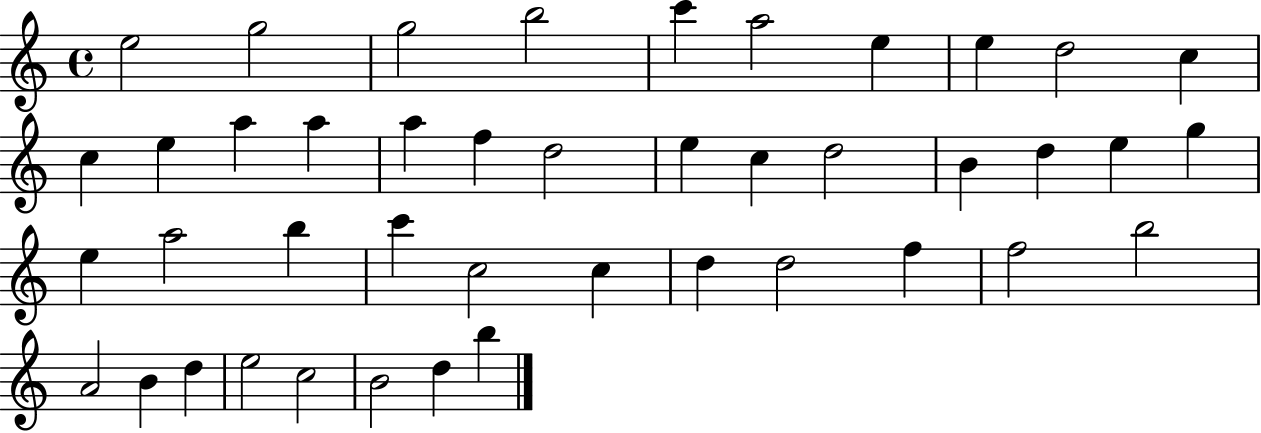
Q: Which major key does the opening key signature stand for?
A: C major